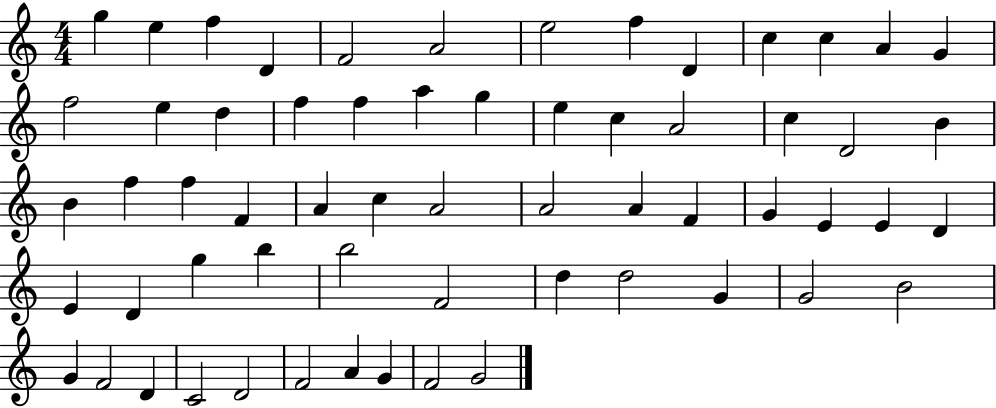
X:1
T:
M:4/4
L:1/8
K:C
g2 e2 f2 D2 | F4 A4 | e4 f2 D2 | c2 c2 A2 G2 |
f4 e2 d2 | f2 f2 a2 g2 | e2 c2 A4 | c2 D4 B2 |
B2 f2 f2 F2 | A2 c2 A4 | A4 A2 F2 | G2 E2 E2 D2 |
E2 D2 g2 b2 | b4 F4 | d2 d4 G2 | G4 B4 |
G2 F4 D2 | C4 D4 | F4 A2 G2 | F4 G4 |]